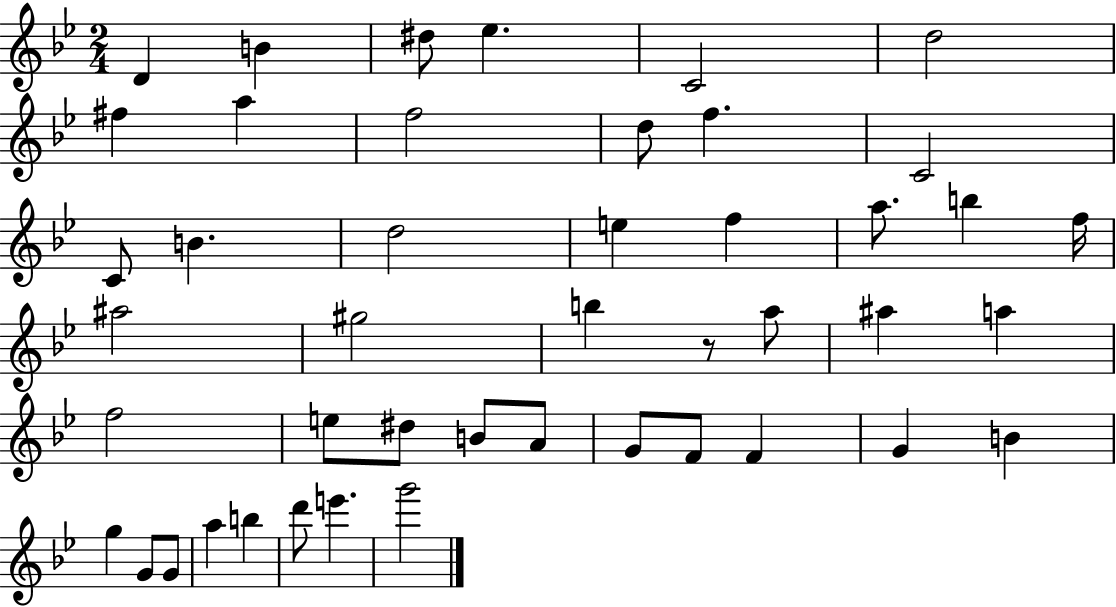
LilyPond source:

{
  \clef treble
  \numericTimeSignature
  \time 2/4
  \key bes \major
  d'4 b'4 | dis''8 ees''4. | c'2 | d''2 | \break fis''4 a''4 | f''2 | d''8 f''4. | c'2 | \break c'8 b'4. | d''2 | e''4 f''4 | a''8. b''4 f''16 | \break ais''2 | gis''2 | b''4 r8 a''8 | ais''4 a''4 | \break f''2 | e''8 dis''8 b'8 a'8 | g'8 f'8 f'4 | g'4 b'4 | \break g''4 g'8 g'8 | a''4 b''4 | d'''8 e'''4. | g'''2 | \break \bar "|."
}